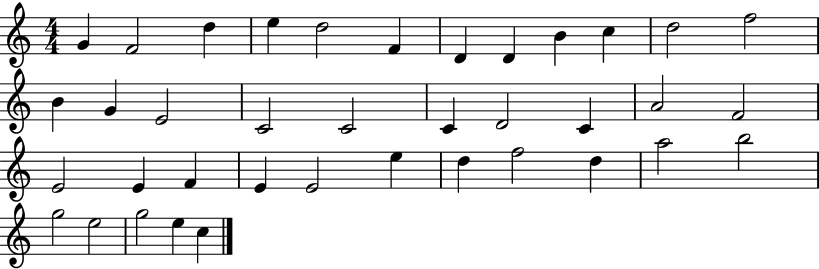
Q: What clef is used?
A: treble